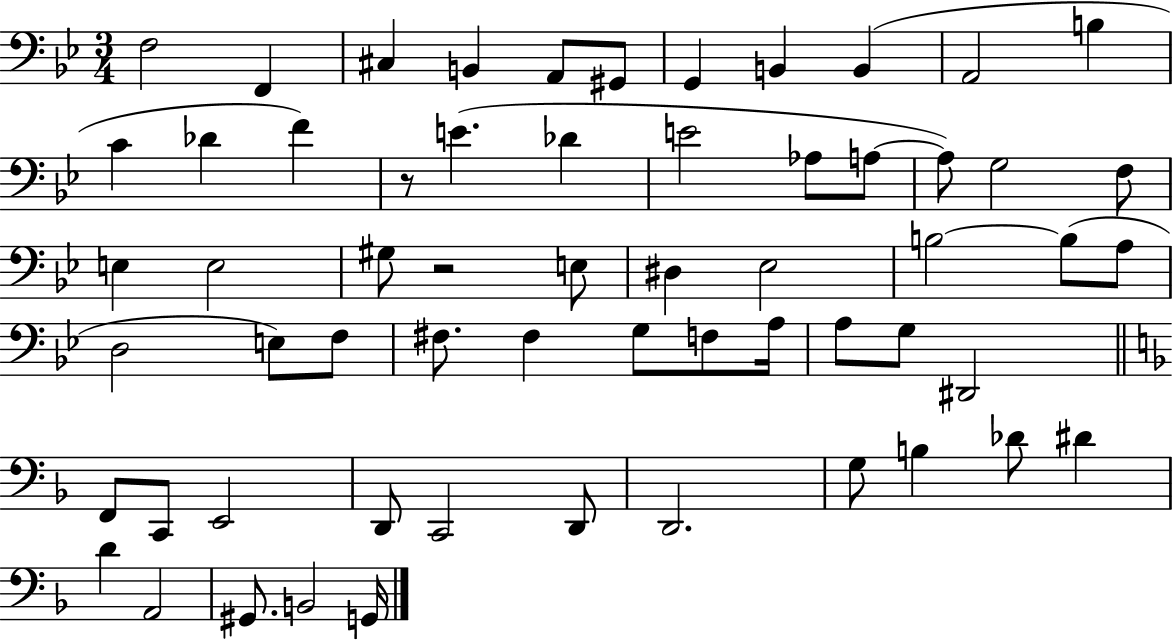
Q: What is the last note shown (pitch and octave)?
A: G2